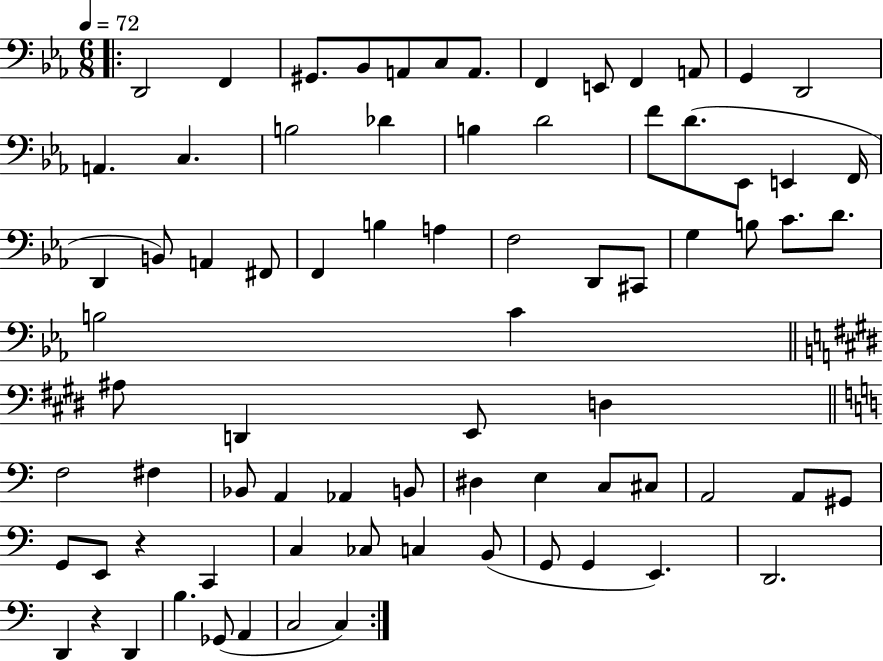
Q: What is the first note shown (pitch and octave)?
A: D2